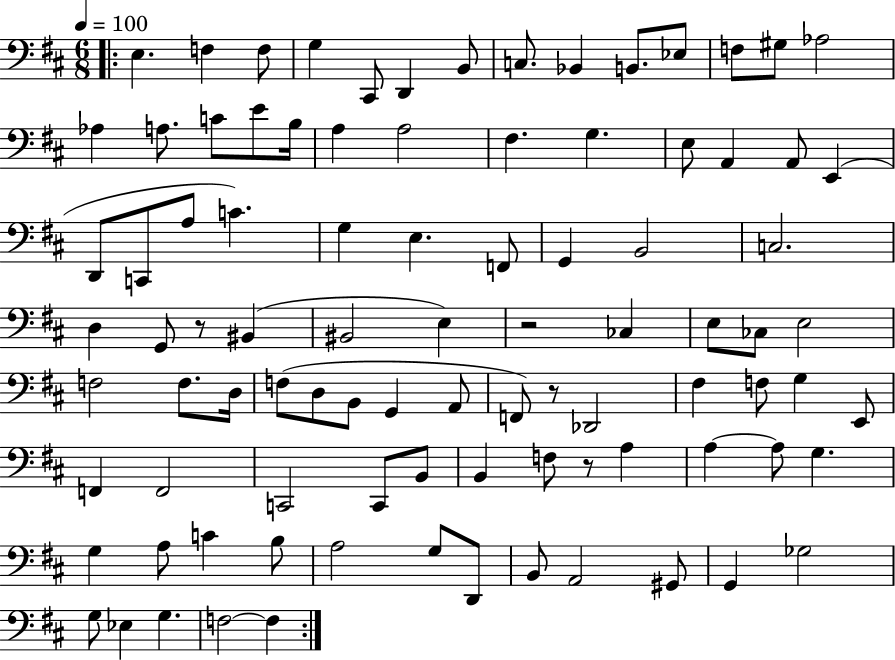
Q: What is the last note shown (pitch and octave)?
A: F3